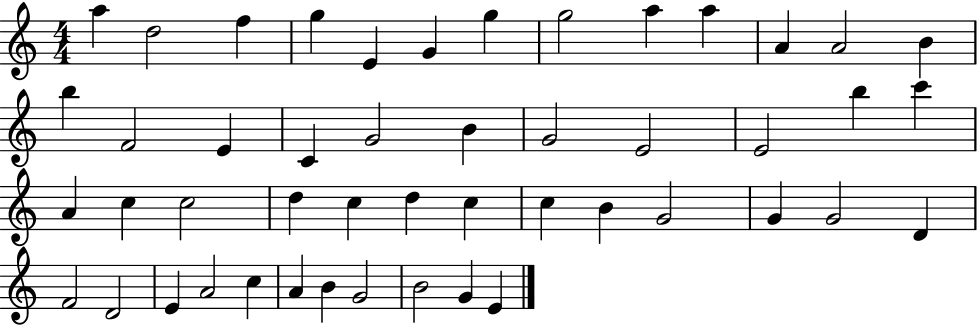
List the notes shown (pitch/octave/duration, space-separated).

A5/q D5/h F5/q G5/q E4/q G4/q G5/q G5/h A5/q A5/q A4/q A4/h B4/q B5/q F4/h E4/q C4/q G4/h B4/q G4/h E4/h E4/h B5/q C6/q A4/q C5/q C5/h D5/q C5/q D5/q C5/q C5/q B4/q G4/h G4/q G4/h D4/q F4/h D4/h E4/q A4/h C5/q A4/q B4/q G4/h B4/h G4/q E4/q